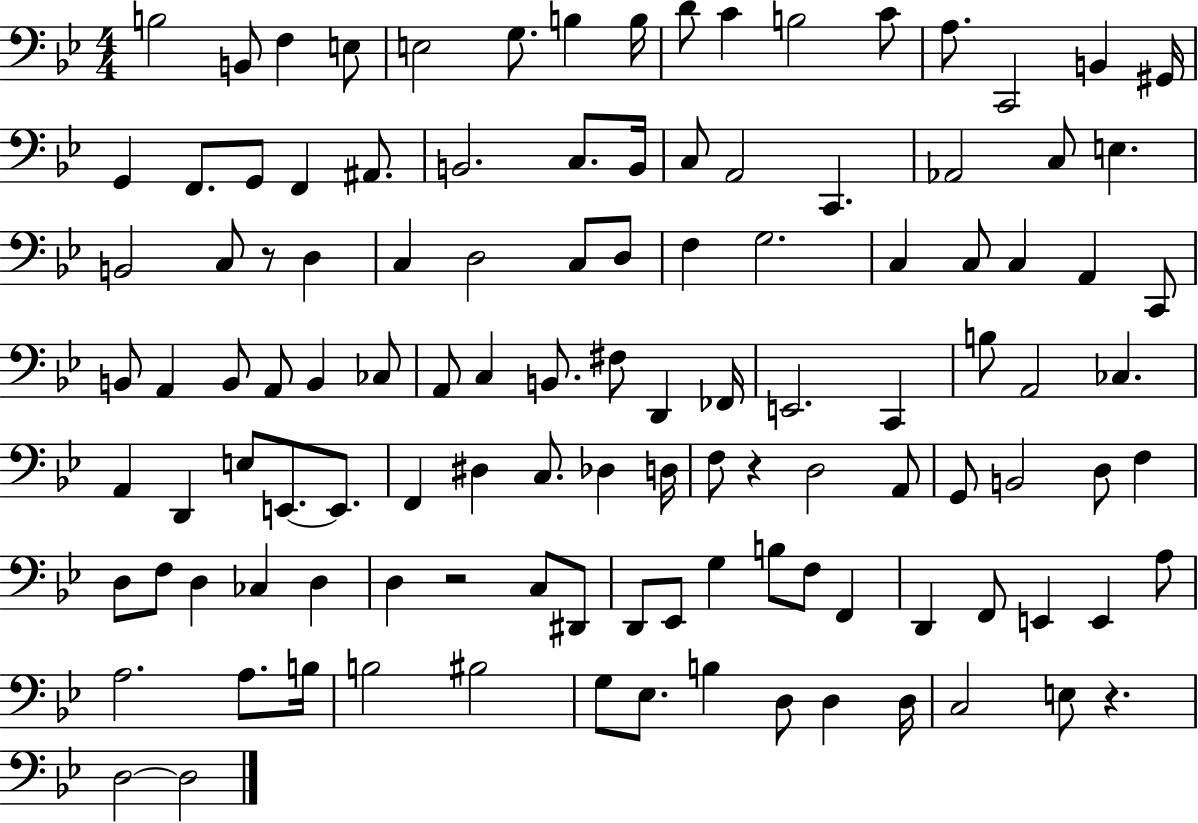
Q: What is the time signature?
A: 4/4